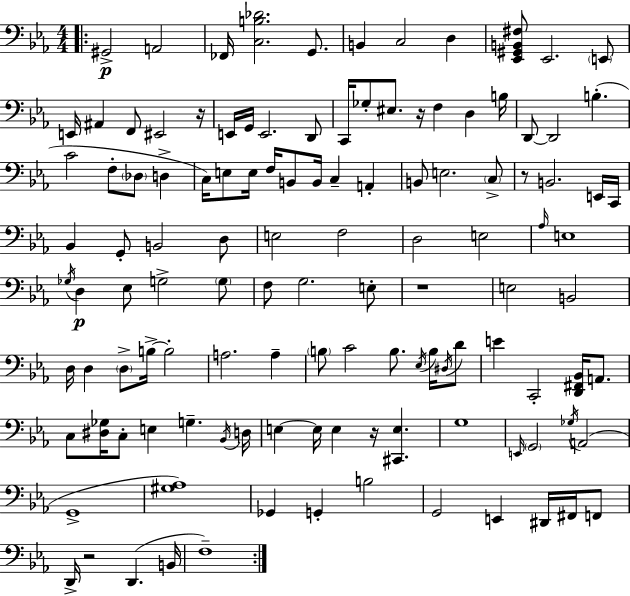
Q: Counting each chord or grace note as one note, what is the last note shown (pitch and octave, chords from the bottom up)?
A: F3